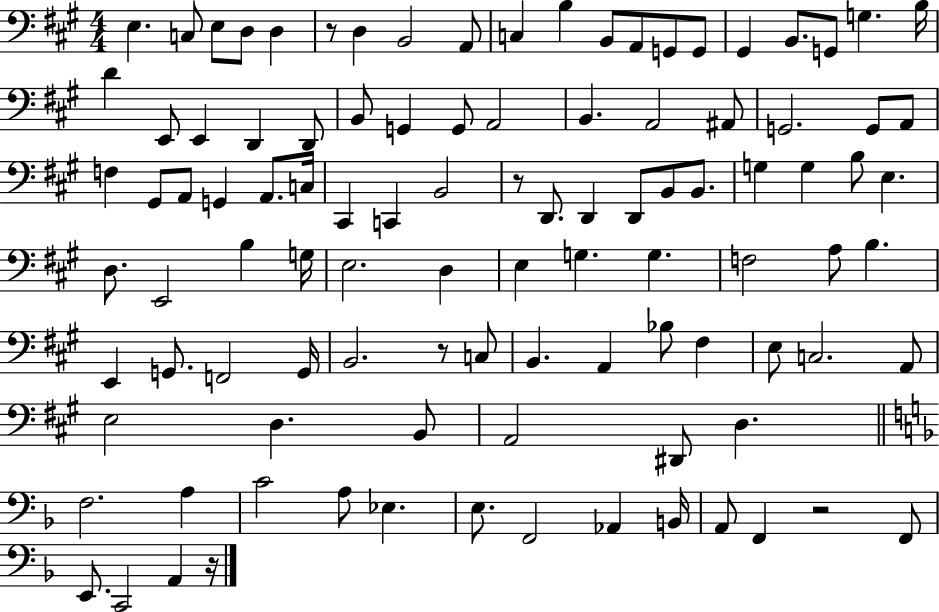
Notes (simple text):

E3/q. C3/e E3/e D3/e D3/q R/e D3/q B2/h A2/e C3/q B3/q B2/e A2/e G2/e G2/e G#2/q B2/e. G2/e G3/q. B3/s D4/q E2/e E2/q D2/q D2/e B2/e G2/q G2/e A2/h B2/q. A2/h A#2/e G2/h. G2/e A2/e F3/q G#2/e A2/e G2/q A2/e. C3/s C#2/q C2/q B2/h R/e D2/e. D2/q D2/e B2/e B2/e. G3/q G3/q B3/e E3/q. D3/e. E2/h B3/q G3/s E3/h. D3/q E3/q G3/q. G3/q. F3/h A3/e B3/q. E2/q G2/e. F2/h G2/s B2/h. R/e C3/e B2/q. A2/q Bb3/e F#3/q E3/e C3/h. A2/e E3/h D3/q. B2/e A2/h D#2/e D3/q. F3/h. A3/q C4/h A3/e Eb3/q. E3/e. F2/h Ab2/q B2/s A2/e F2/q R/h F2/e E2/e. C2/h A2/q R/s